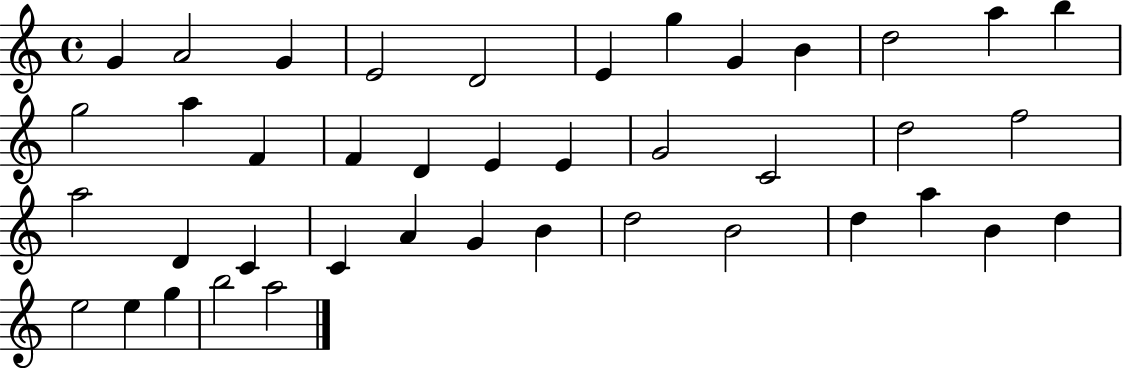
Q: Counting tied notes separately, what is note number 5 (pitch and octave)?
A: D4